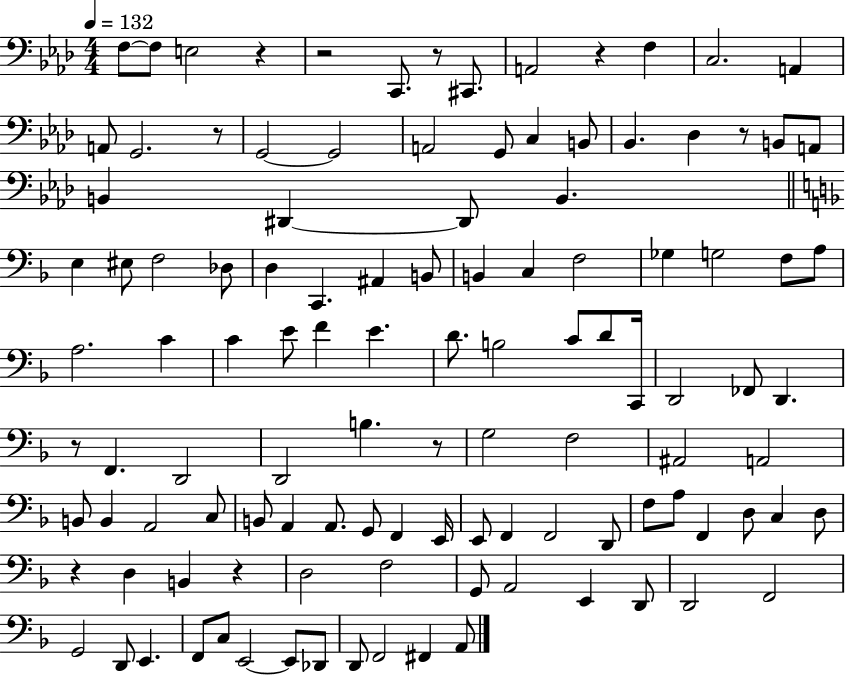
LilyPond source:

{
  \clef bass
  \numericTimeSignature
  \time 4/4
  \key aes \major
  \tempo 4 = 132
  f8~ f8 e2 r4 | r2 c,8. r8 cis,8. | a,2 r4 f4 | c2. a,4 | \break a,8 g,2. r8 | g,2~ g,2 | a,2 g,8 c4 b,8 | bes,4. des4 r8 b,8 a,8 | \break b,4 dis,4~ dis,8 b,4. | \bar "||" \break \key f \major e4 eis8 f2 des8 | d4 c,4. ais,4 b,8 | b,4 c4 f2 | ges4 g2 f8 a8 | \break a2. c'4 | c'4 e'8 f'4 e'4. | d'8. b2 c'8 d'8 c,16 | d,2 fes,8 d,4. | \break r8 f,4. d,2 | d,2 b4. r8 | g2 f2 | ais,2 a,2 | \break b,8 b,4 a,2 c8 | b,8 a,4 a,8. g,8 f,4 e,16 | e,8 f,4 f,2 d,8 | f8 a8 f,4 d8 c4 d8 | \break r4 d4 b,4 r4 | d2 f2 | g,8 a,2 e,4 d,8 | d,2 f,2 | \break g,2 d,8 e,4. | f,8 c8 e,2~ e,8 des,8 | d,8 f,2 fis,4 a,8 | \bar "|."
}